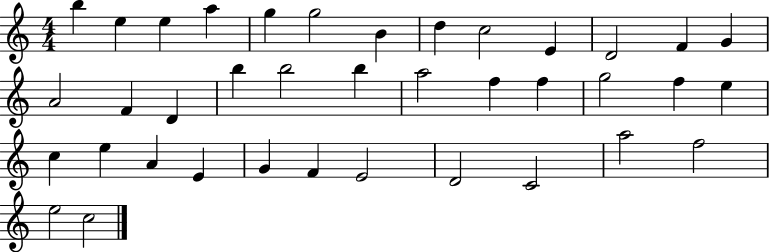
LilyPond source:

{
  \clef treble
  \numericTimeSignature
  \time 4/4
  \key c \major
  b''4 e''4 e''4 a''4 | g''4 g''2 b'4 | d''4 c''2 e'4 | d'2 f'4 g'4 | \break a'2 f'4 d'4 | b''4 b''2 b''4 | a''2 f''4 f''4 | g''2 f''4 e''4 | \break c''4 e''4 a'4 e'4 | g'4 f'4 e'2 | d'2 c'2 | a''2 f''2 | \break e''2 c''2 | \bar "|."
}